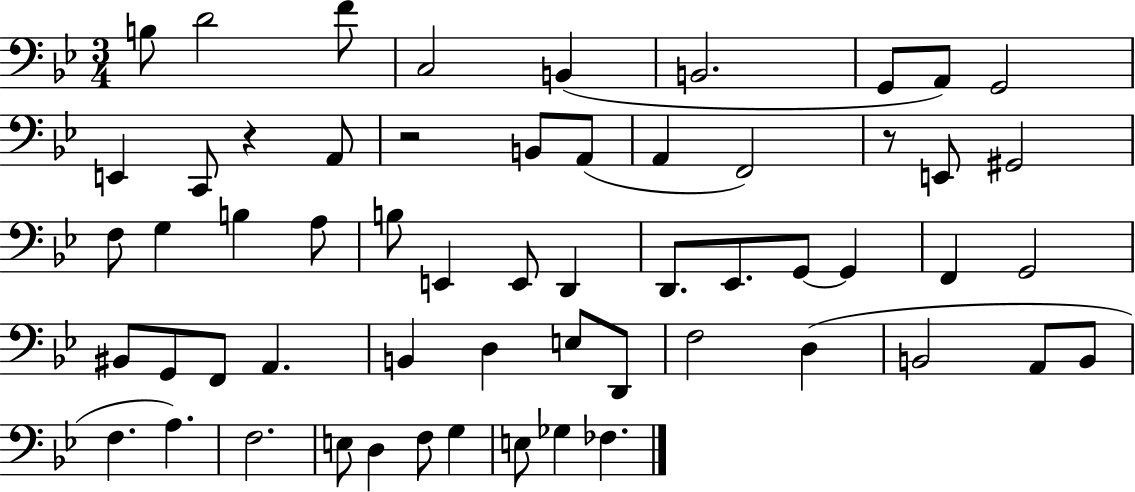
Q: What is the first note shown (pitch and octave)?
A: B3